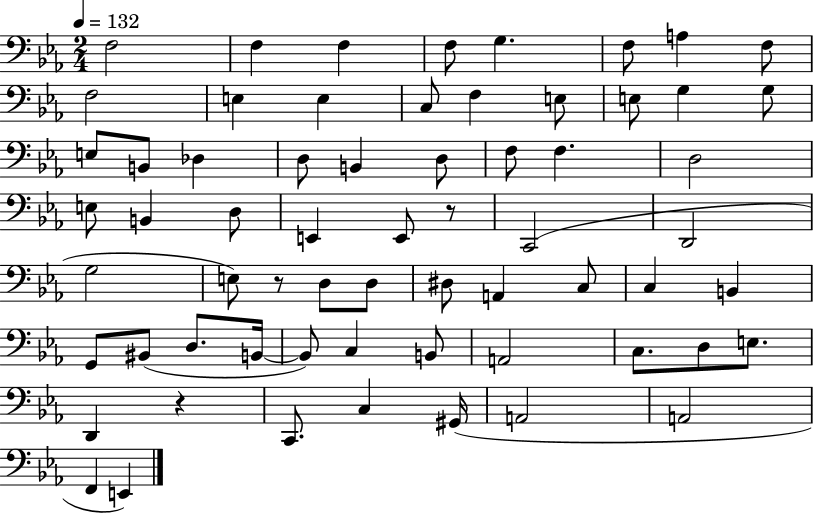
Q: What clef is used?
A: bass